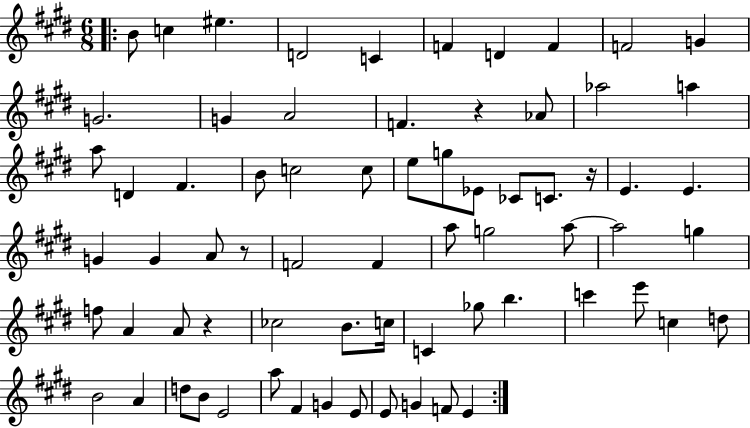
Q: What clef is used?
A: treble